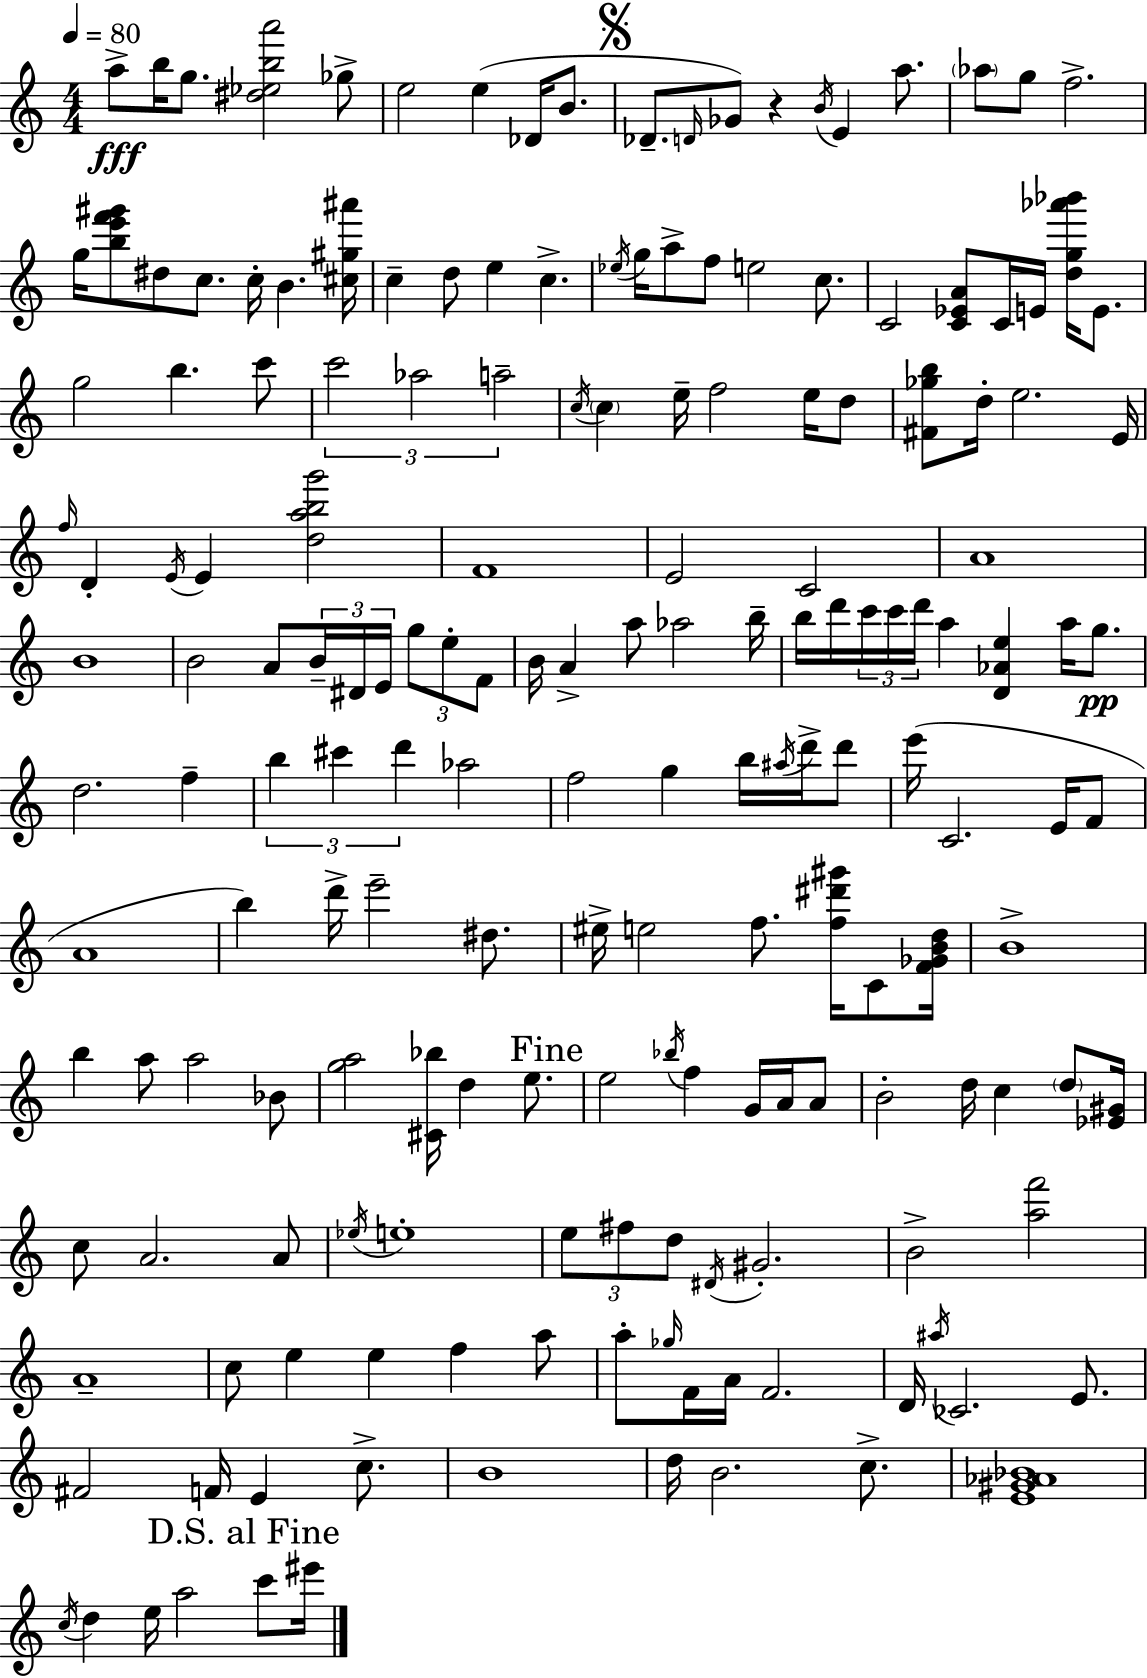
{
  \clef treble
  \numericTimeSignature
  \time 4/4
  \key a \minor
  \tempo 4 = 80
  a''8->\fff b''16 g''8. <dis'' ees'' b'' a'''>2 ges''8-> | e''2 e''4( des'16 b'8. | \mark \markup { \musicglyph "scripts.segno" } des'8.-- \grace { d'16 }) ges'8 r4 \acciaccatura { b'16 } e'4 a''8. | \parenthesize aes''8 g''8 f''2.-> | \break g''16 <b'' e''' f''' gis'''>8 dis''8 c''8. c''16-. b'4. <cis'' gis'' ais'''>16 | c''4-- d''8 e''4 c''4.-> | \acciaccatura { ees''16 } g''16 a''8-> f''8 e''2 c''8. | c'2 <c' ees' a'>8 c'16 e'16 <d'' g'' aes''' bes'''>16 e'8. | \break g''2 b''4. c'''8 | \tuplet 3/2 { c'''2 aes''2 a''2-- } | \acciaccatura { c''16 } \parenthesize c''4 e''16-- f''2 e''16 d''8 | <fis' ges'' b''>8 d''16-. e''2. e'16 | \break \grace { f''16 } d'4-. \acciaccatura { e'16 } e'4 <d'' a'' b'' g'''>2 | f'1 | e'2 c'2 | a'1 | \break b'1 | b'2 a'8 \tuplet 3/2 { b'16-- dis'16 e'16 } \tuplet 3/2 { g''8 e''8-. f'8 } | b'16 a'4-> a''8 aes''2 b''16-- | b''16 d'''16 \tuplet 3/2 { c'''16 c'''16 d'''16 } a''4 <d' aes' e''>4 a''16 g''8.\pp | \break d''2. f''4-- | \tuplet 3/2 { b''4 cis'''4 d'''4 } aes''2 | f''2 g''4 b''16 \acciaccatura { ais''16 } d'''16-> d'''8 | e'''16( c'2. e'16 f'8 | \break a'1 | b''4) d'''16-> e'''2-- dis''8. | eis''16-> e''2 f''8. <f'' dis''' gis'''>16 c'8 <f' ges' b' d''>16 | b'1-> | \break b''4 a''8 a''2 bes'8 | <g'' a''>2 <cis' bes''>16 d''4 e''8. | \once \override Score.RehearsalMark.break-visibility = #begin-of-line-invisible \once \override Score.RehearsalMark.self-alignment-X = #RIGHT \mark "Fine" e''2 \acciaccatura { bes''16 } f''4 g'16 a'16 a'8 | b'2-. d''16 c''4 \parenthesize d''8 <ees' gis'>16 | \break c''8 a'2. a'8 | \acciaccatura { ees''16 } e''1-. | \tuplet 3/2 { e''8 fis''8 d''8 } \acciaccatura { dis'16 } gis'2.-. | b'2-> <a'' f'''>2 | \break a'1-- | c''8 e''4 e''4 f''4 a''8 | a''8-. \grace { ges''16 } f'16 a'16 f'2. | d'16 \acciaccatura { ais''16 } ces'2. e'8. | \break fis'2 f'16 e'4 c''8.-> | b'1 | d''16 b'2. c''8.-> | <e' gis' aes' bes'>1 | \break \acciaccatura { c''16 } d''4 e''16 a''2 c'''8 eis'''16 | \once \override Score.RehearsalMark.break-visibility = #begin-of-line-invisible \once \override Score.RehearsalMark.self-alignment-X = #RIGHT \mark "D.S. al Fine" \bar "|."
}